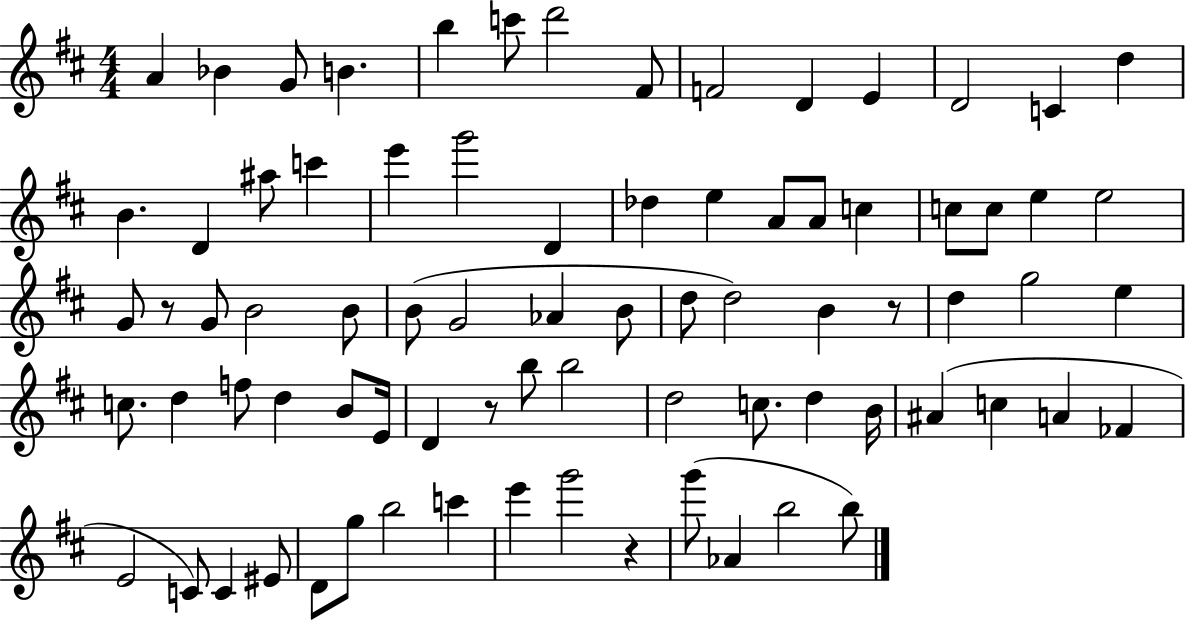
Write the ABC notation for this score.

X:1
T:
M:4/4
L:1/8
K:D
A2 _B2 G =B3 | b2 =c' d'4 F | =F4 D2 E2 | D4 =C2 d2 |
B3 D2 ^a =c'2 | e'2 g'4 D2 | _d2 e2 A A =c2 | =c =c e2 e4 |
G z G B4 B | (B G4 _A2 B | d d4) B2 z | d2 g4 e2 |
=c3/2 d2 =f d2 B E/2 | D2 z b b4 | d4 =c3/2 d2 B/2 | (^A2 =c2 =A2 _F2 |
E4 =C) =C2 ^E | D g b4 =c'2 | e'2 g'4 z2 | (g' _A2 b4 b) |]